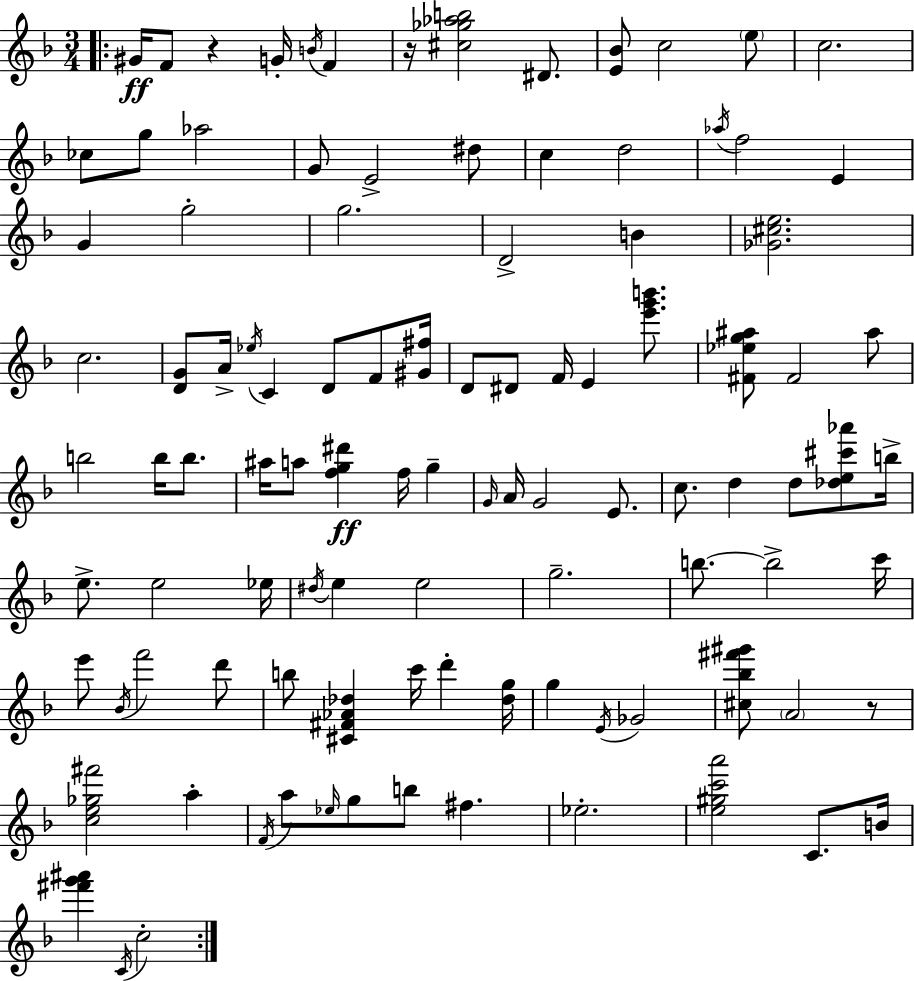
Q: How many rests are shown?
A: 3